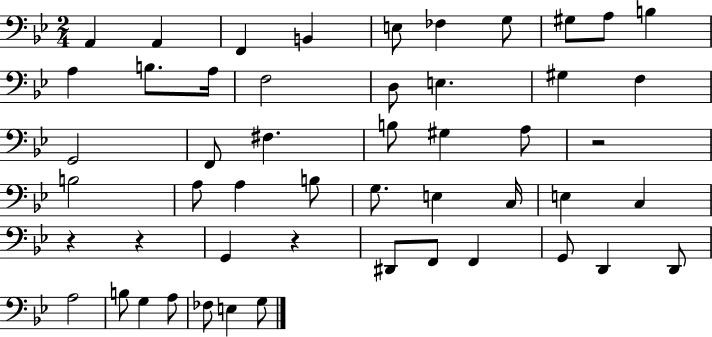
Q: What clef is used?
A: bass